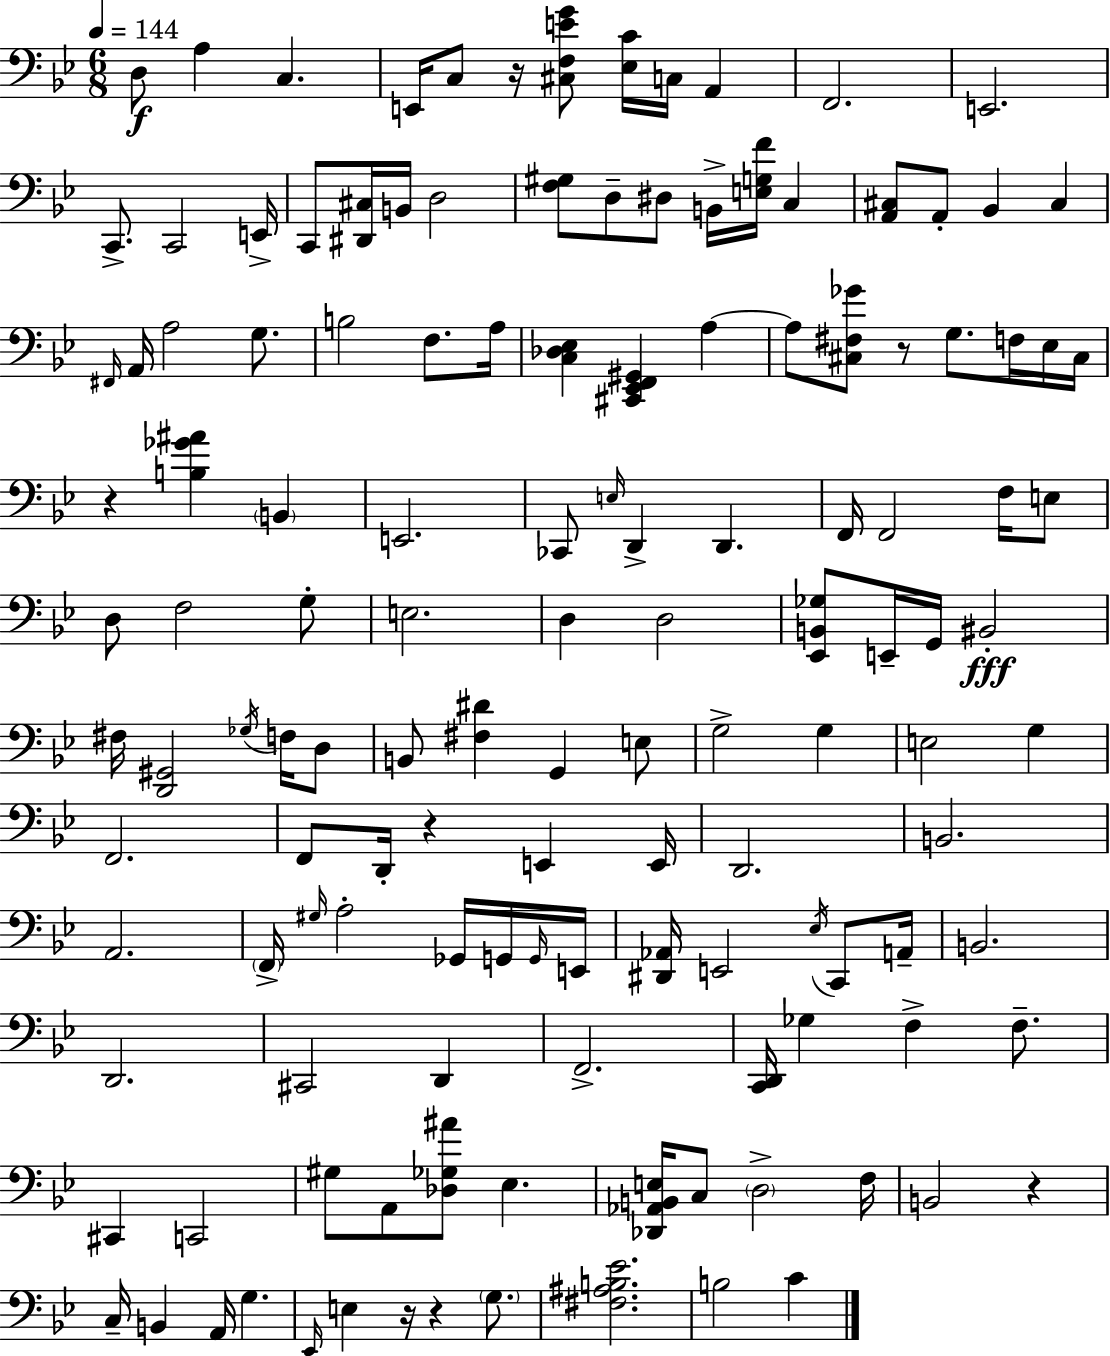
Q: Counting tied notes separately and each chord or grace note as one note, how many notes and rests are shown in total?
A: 135